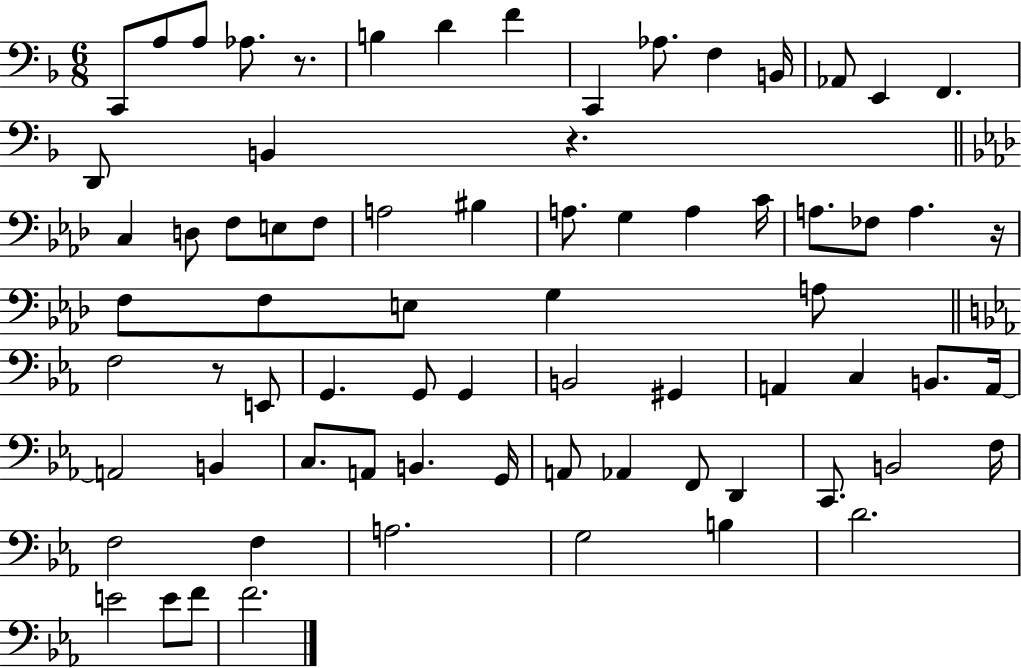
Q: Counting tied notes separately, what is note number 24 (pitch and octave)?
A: A3